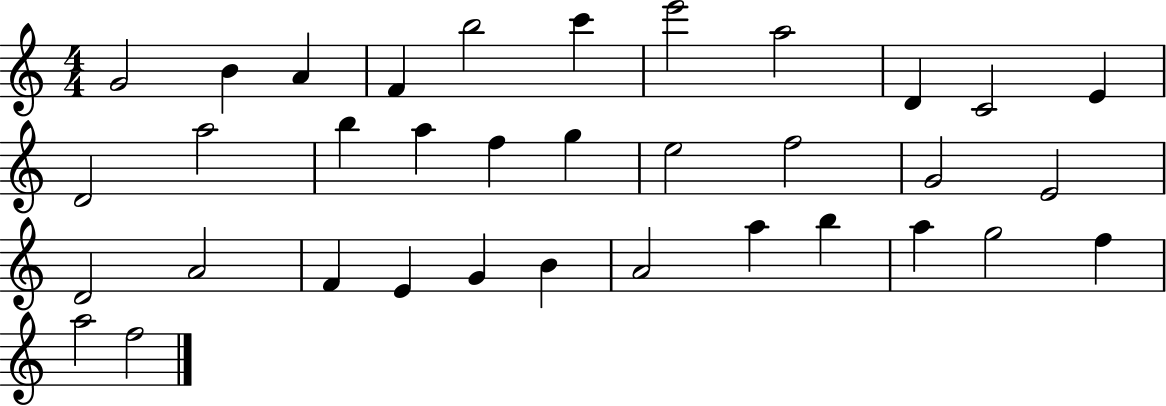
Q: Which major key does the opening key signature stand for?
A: C major